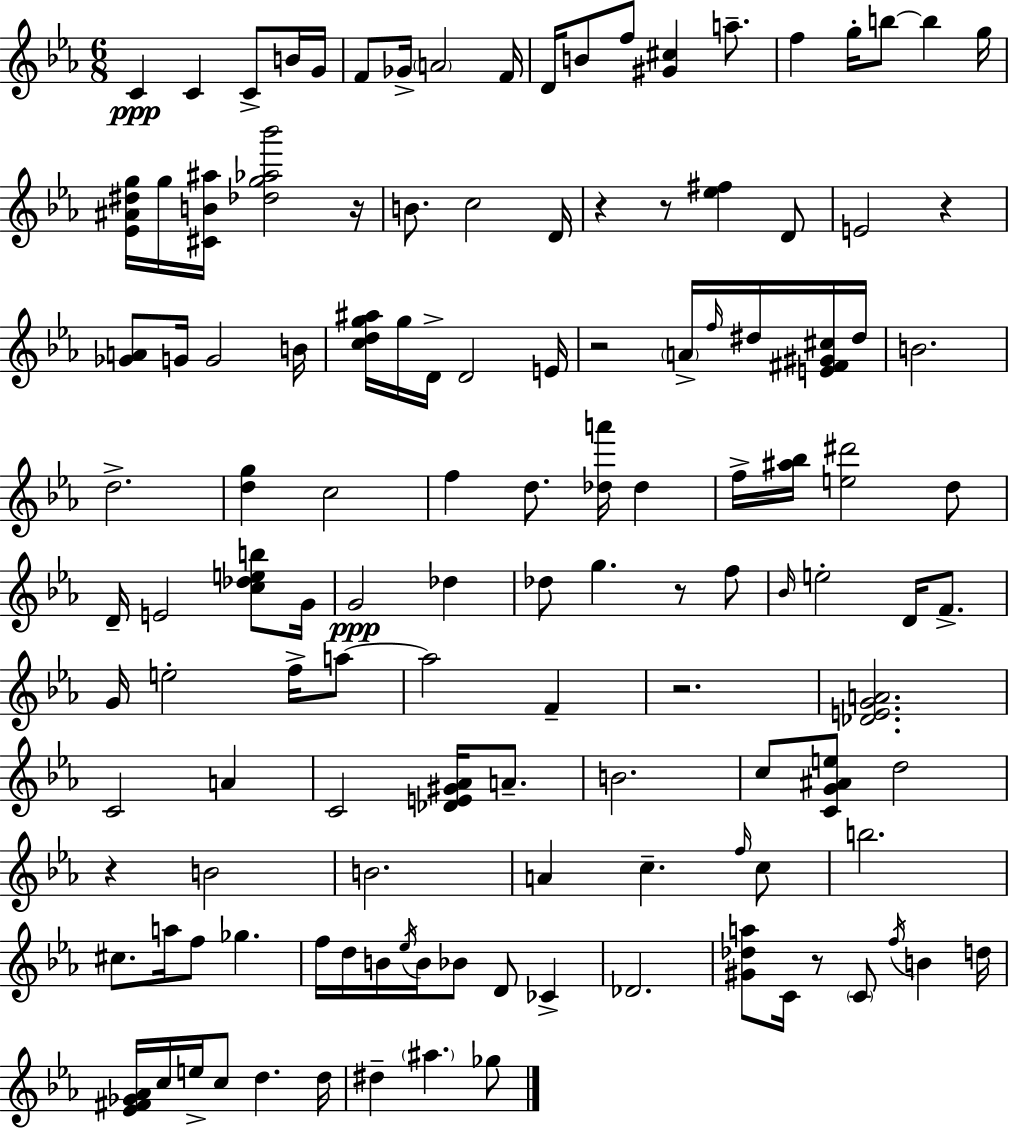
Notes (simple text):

C4/q C4/q C4/e B4/s G4/s F4/e Gb4/s A4/h F4/s D4/s B4/e F5/e [G#4,C#5]/q A5/e. F5/q G5/s B5/e B5/q G5/s [Eb4,A#4,D#5,G5]/s G5/s [C#4,B4,A#5]/s [Db5,G5,Ab5,Bb6]/h R/s B4/e. C5/h D4/s R/q R/e [Eb5,F#5]/q D4/e E4/h R/q [Gb4,A4]/e G4/s G4/h B4/s [C5,D5,G5,A#5]/s G5/s D4/s D4/h E4/s R/h A4/s {F5/s} D#5/s [E4,F#4,G#4,C#5]/s D#5/s B4/h. D5/h. [D5,G5]/q C5/h F5/q D5/e. [Db5,A6]/s Db5/q F5/s [A#5,Bb5]/s [E5,D#6]/h D5/e D4/s E4/h [C5,Db5,E5,B5]/e G4/s G4/h Db5/q Db5/e G5/q. R/e F5/e {Bb4/s} E5/h D4/s F4/e. G4/s E5/h F5/s A5/e A5/h F4/q R/h. [Db4,E4,G4,A4]/h. C4/h A4/q C4/h [Db4,E4,G#4,Ab4]/s A4/e. B4/h. C5/e [C4,G4,A#4,E5]/e D5/h R/q B4/h B4/h. A4/q C5/q. {F5/s} C5/e B5/h. C#5/e. A5/s F5/e Gb5/q. F5/s D5/s B4/s {Eb5/s} B4/s Bb4/e D4/e Cb4/q Db4/h. [G#4,Db5,A5]/e C4/s R/e C4/e {F5/s} B4/q D5/s [Eb4,F#4,Gb4,Ab4]/s C5/s E5/s C5/e D5/q. D5/s D#5/q A#5/q. Gb5/e